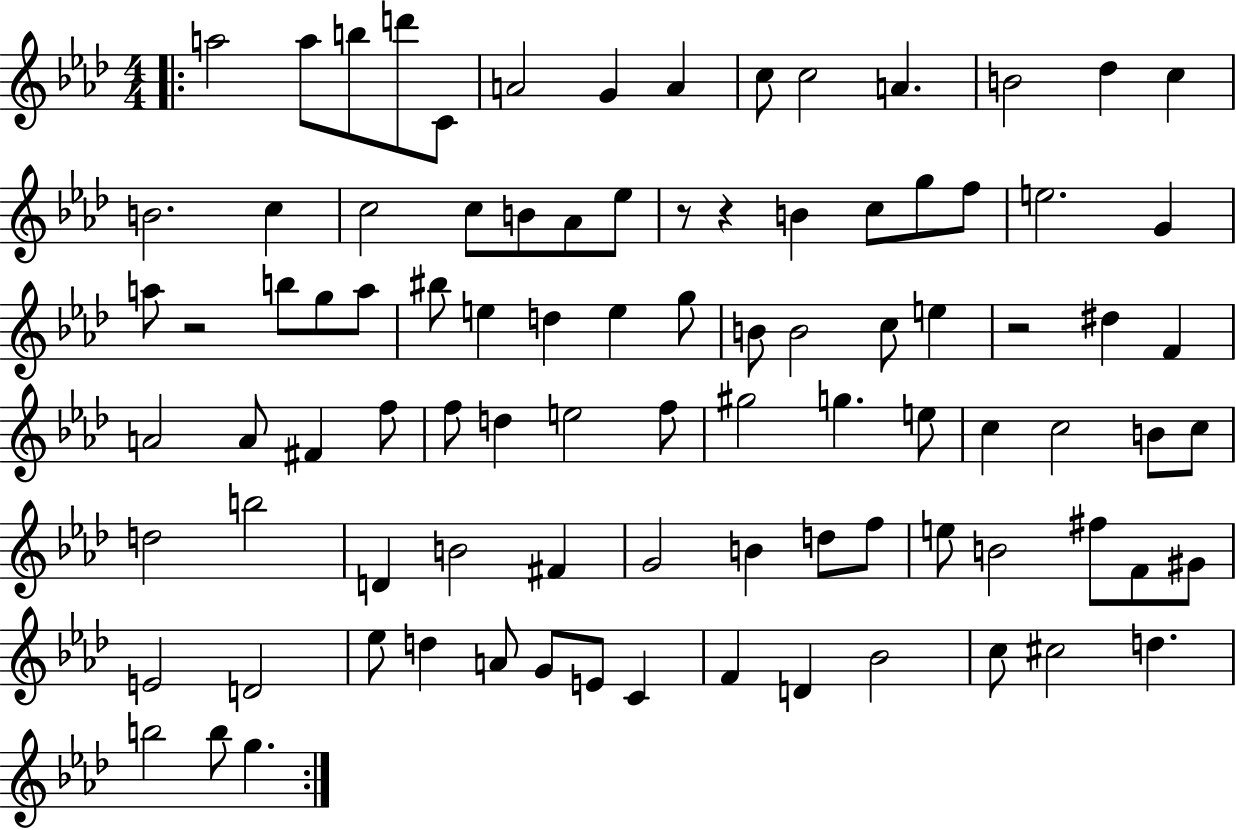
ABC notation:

X:1
T:
M:4/4
L:1/8
K:Ab
|: =a4 =a =b =d' C | =A4 G2 =A2 | c c4 =A3 | =B4 d2 c2 |
=B6 c2 | c4 c =B A e | z z2 =B2 c g f | =e6 G2 |
=a z4 =b g =a | ^b =e2 =d2 =e2 g | =B =B4 c =e2 | z4 ^d2 F2 |
=A4 =A ^F2 =f | f =d2 =e4 f | ^g4 =g3 =e | c2 c4 =B c |
=d4 =b4 | =D2 =B4 ^F2 | G4 =B2 =d f | =e =B4 ^f =F ^G |
=E4 =D4 | e =d2 =A G =E C2 | F2 =D2 B4 | c ^c4 =d3 |
=b4 =b g3 :|